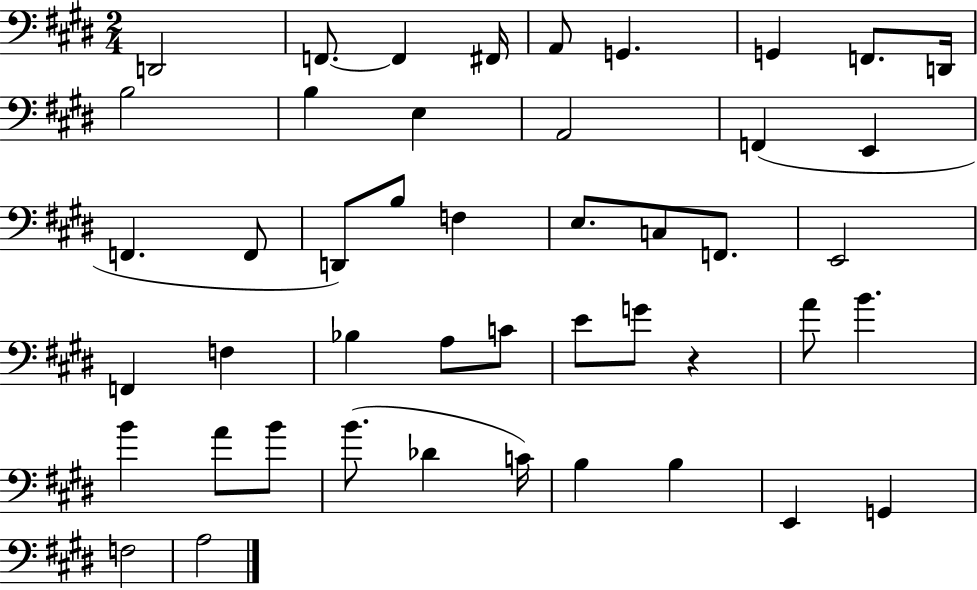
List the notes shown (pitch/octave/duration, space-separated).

D2/h F2/e. F2/q F#2/s A2/e G2/q. G2/q F2/e. D2/s B3/h B3/q E3/q A2/h F2/q E2/q F2/q. F2/e D2/e B3/e F3/q E3/e. C3/e F2/e. E2/h F2/q F3/q Bb3/q A3/e C4/e E4/e G4/e R/q A4/e B4/q. B4/q A4/e B4/e B4/e. Db4/q C4/s B3/q B3/q E2/q G2/q F3/h A3/h